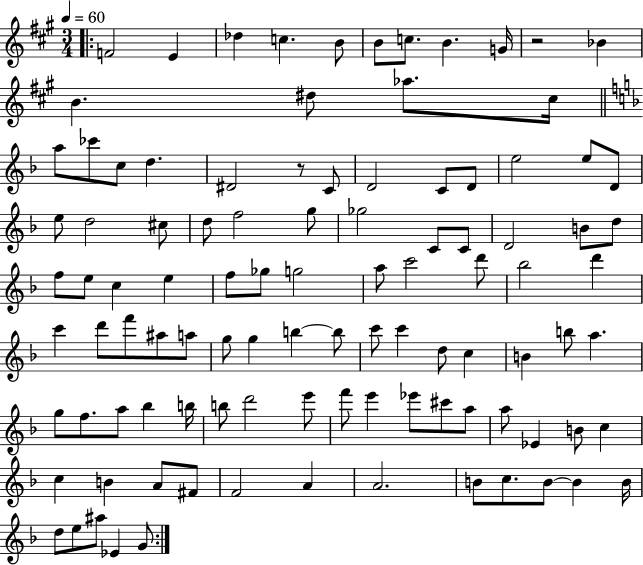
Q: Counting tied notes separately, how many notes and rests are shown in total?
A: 102